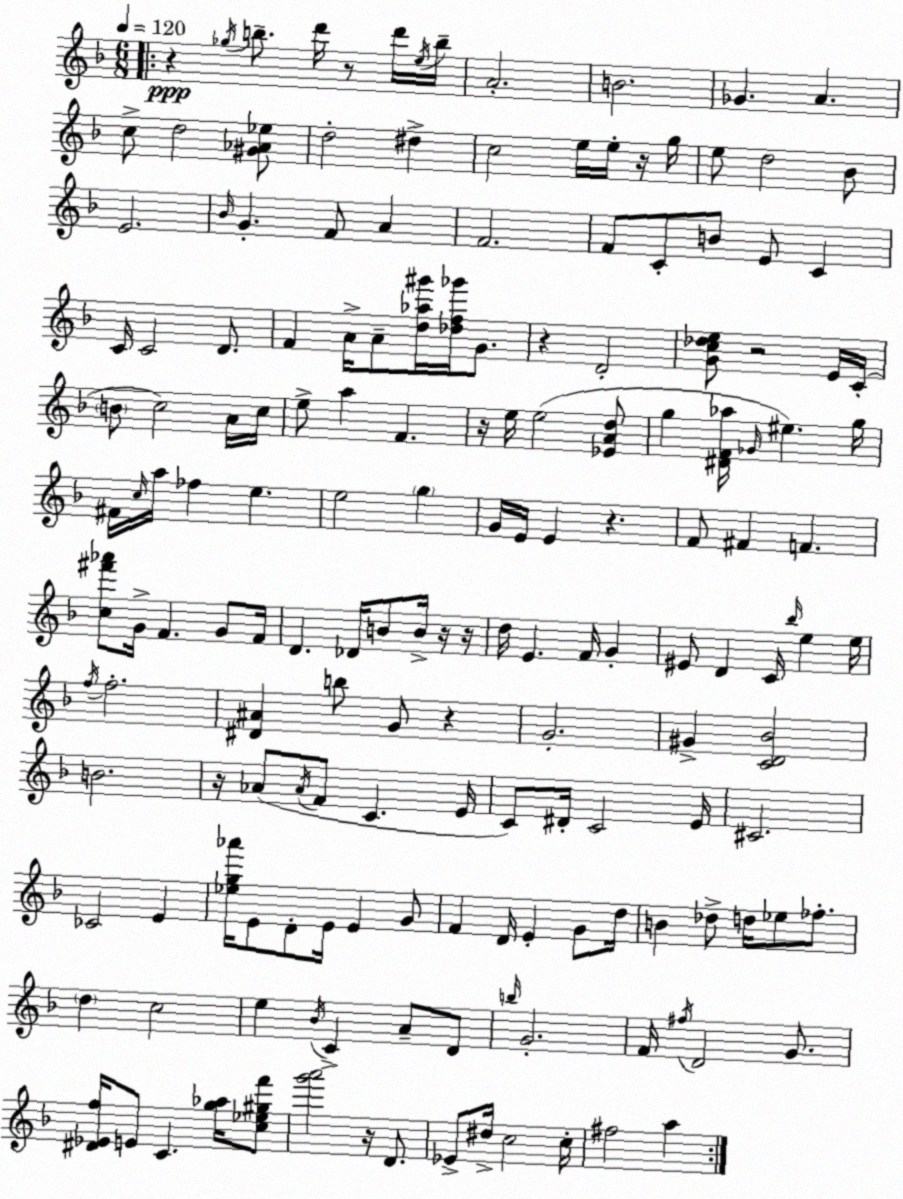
X:1
T:
M:6/8
L:1/8
Q:1/4=120
K:F
|: !ppp!z2 {/_g/2} !tenuto!=b3/2 d'/2 z d'/2 {/e/2} !tenuto!=b/2 | .A6 | =B6 | _G3 A3 |
!accent!c d4 [^G_A_e] | .d4 !accent!^d2 | c4 e/2 .e/2 z/2 g/2 | e d4 B |
E6 | {B/2} .G3 F A2 | F6 | F .C =B E C2 |
C/2 C4 D3/2 | F2 !accent!A/2 !tenuto!A [d_a^g']/2 [_df_g']/2 =G3/2 | z2 .D4 | [Gc_de] z4 E/2 (.C/2 |
=B c4) A/2 c/2 | !accent!e a2 F3 | z/2 e/2 (e4 [_EAd] | g2 [^DF_a]/2 {_G/2} ^e3) =g/2 |
^F/2 {c/2} a/2 _f2 e3 | e4 g2 | G/2 E/2 E2 z3 | F ^F2 =F3 |
[c^f'_a'] !accent!G/2 =F3 G =F/2 | D3 _D/2 =B !accent!=B/2 z/2 z/2 | d/2 E3 F/2 .G2 | ^E D2 C/2 {b/2} =e2 =e/2 |
{/f/2} .f6 | [^D^A]2 =b G z2 | .G6 | !accent!^G2 [CDB]4 |
=B6 | z/2 (_A {/_A/2} F C3 E/2 | C) .^D/2 C4 E/2 | ^C6 |
_C4 E2 | [_eg_a']/2 =E .D =E/2 =E2 G | F2 D/2 .E2 G d/2 | =B2 !accent!_d =d/2 _e ._f3/2 |
d2 c4 | e2 {/B/2} !accent!C2 !tenuto!A D | {=b/2} .G6 | F/2 {/^f/2} D4 G3/2 |
[^D_Ef]/2 =E C3 [g_a]/2 [c_e^gf'] | [g'a']4 z/2 D3/2 | !accent!_E !accent!^d/2 c4 .c/2 | ^f4 a2 :|